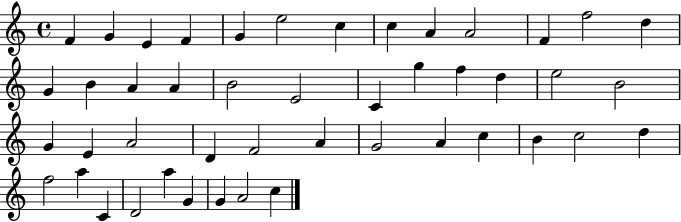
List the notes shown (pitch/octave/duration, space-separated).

F4/q G4/q E4/q F4/q G4/q E5/h C5/q C5/q A4/q A4/h F4/q F5/h D5/q G4/q B4/q A4/q A4/q B4/h E4/h C4/q G5/q F5/q D5/q E5/h B4/h G4/q E4/q A4/h D4/q F4/h A4/q G4/h A4/q C5/q B4/q C5/h D5/q F5/h A5/q C4/q D4/h A5/q G4/q G4/q A4/h C5/q